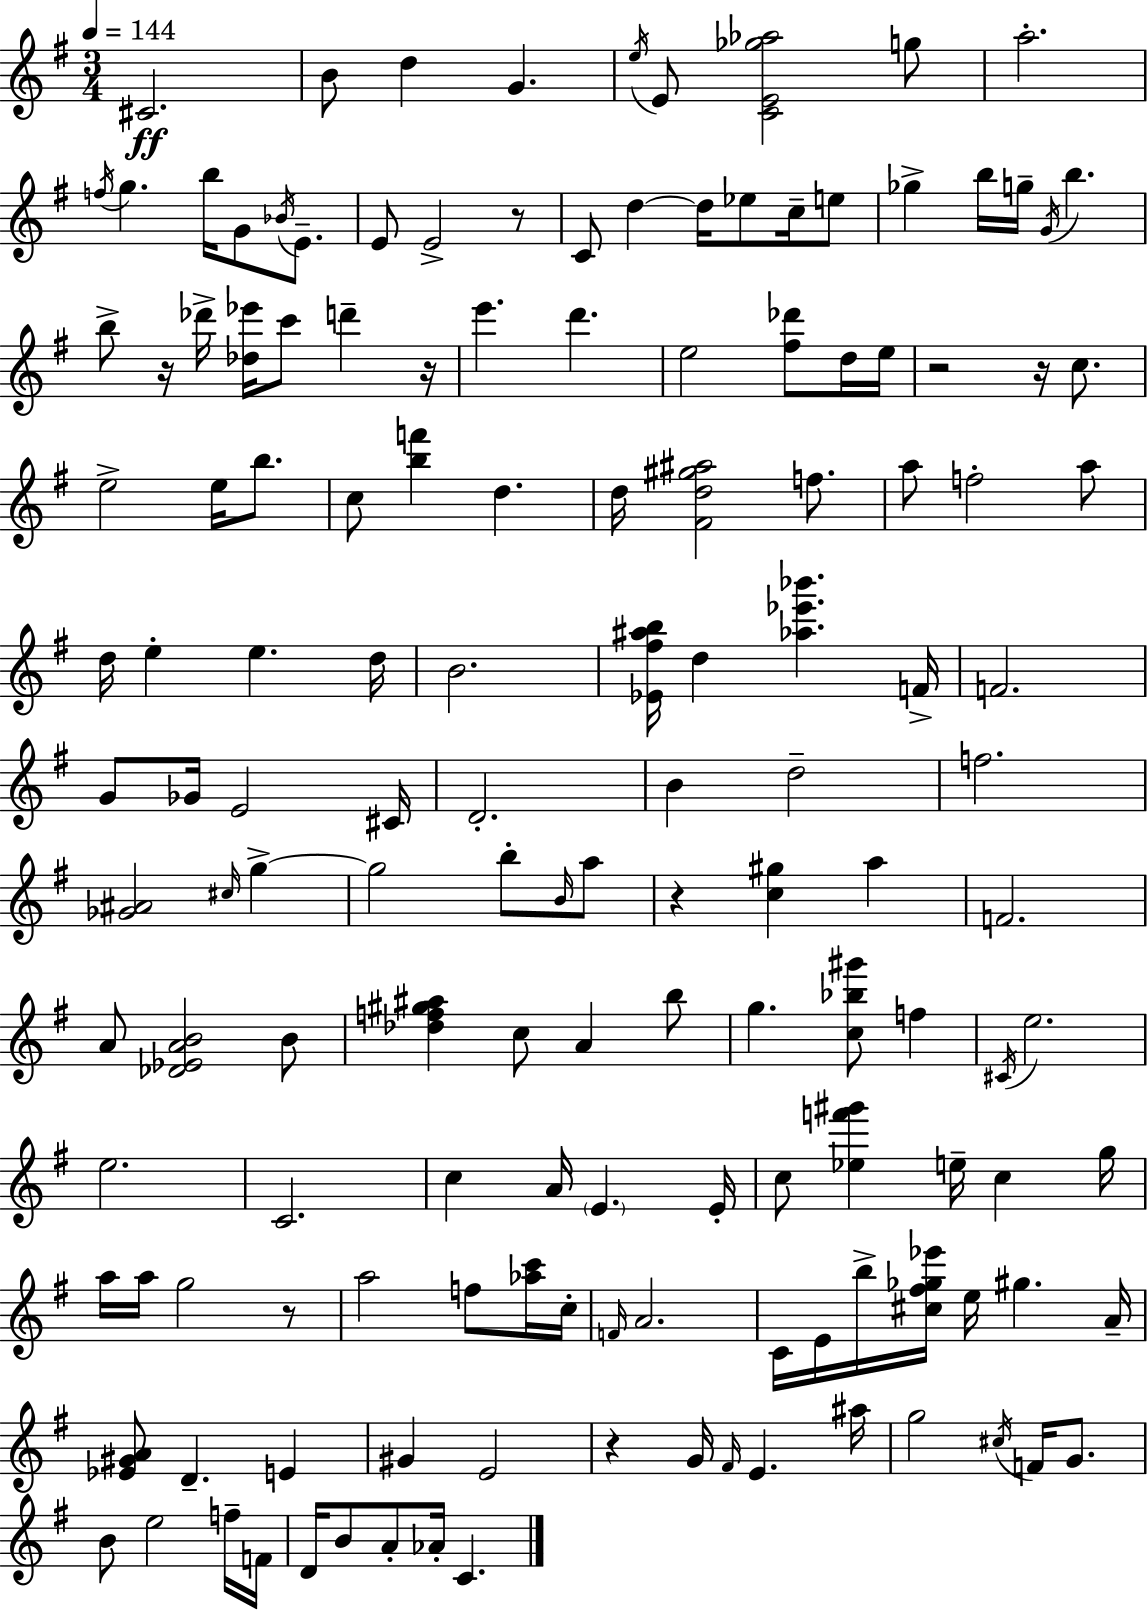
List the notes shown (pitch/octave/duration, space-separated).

C#4/h. B4/e D5/q G4/q. {E5/s} E4/e [C4,E4,Gb5,Ab5]/h G5/e A5/h. {F5/s} G5/q. B5/s G4/e {Bb4/s} E4/e. E4/e E4/h R/e C4/e D5/q D5/s Eb5/e C5/s E5/e Gb5/q B5/s G5/s {G4/s} B5/q. B5/e R/s Db6/s [Db5,Eb6]/s C6/e D6/q R/s E6/q. D6/q. E5/h [F#5,Db6]/e D5/s E5/s R/h R/s C5/e. E5/h E5/s B5/e. C5/e [B5,F6]/q D5/q. D5/s [F#4,D5,G#5,A#5]/h F5/e. A5/e F5/h A5/e D5/s E5/q E5/q. D5/s B4/h. [Eb4,F#5,A#5,B5]/s D5/q [Ab5,Eb6,Bb6]/q. F4/s F4/h. G4/e Gb4/s E4/h C#4/s D4/h. B4/q D5/h F5/h. [Gb4,A#4]/h {C#5/s} G5/q G5/h B5/e {B4/s} A5/e R/q [C5,G#5]/q A5/q F4/h. A4/e [Db4,Eb4,A4,B4]/h B4/e [Db5,F5,G#5,A#5]/q C5/e A4/q B5/e G5/q. [C5,Bb5,G#6]/e F5/q {C#4/s} E5/h. E5/h. C4/h. C5/q A4/s E4/q. E4/s C5/e [Eb5,F6,G#6]/q E5/s C5/q G5/s A5/s A5/s G5/h R/e A5/h F5/e [Ab5,C6]/s C5/s {F4/s} A4/h. C4/s E4/s B5/s [C#5,F#5,Gb5,Eb6]/s E5/s G#5/q. A4/s [Eb4,G#4,A4]/e D4/q. E4/q G#4/q E4/h R/q G4/s {F#4/s} E4/q. A#5/s G5/h {C#5/s} F4/s G4/e. B4/e E5/h F5/s F4/s D4/s B4/e A4/e Ab4/s C4/q.